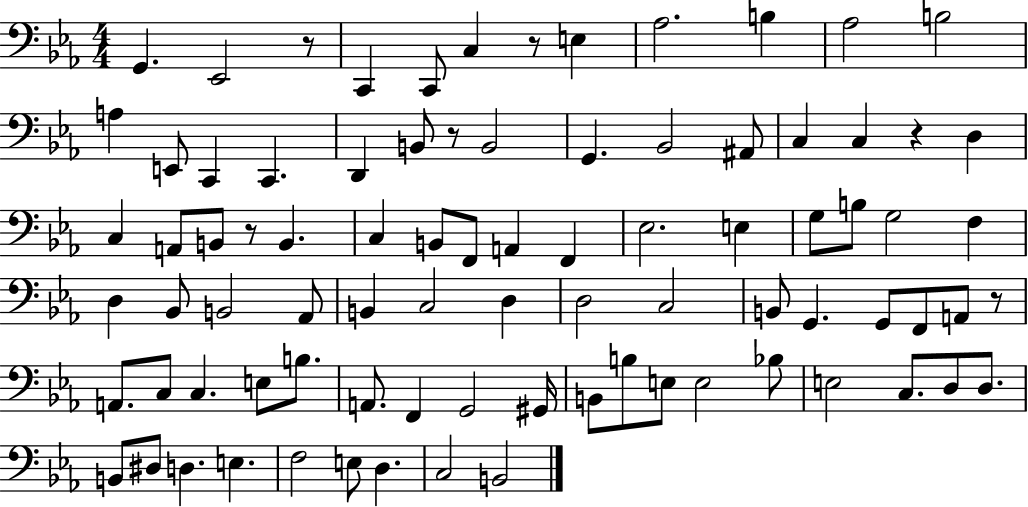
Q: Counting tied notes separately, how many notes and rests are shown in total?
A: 85